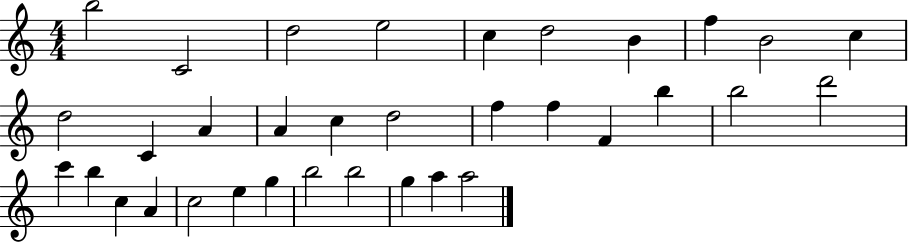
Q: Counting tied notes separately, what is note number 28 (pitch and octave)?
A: E5